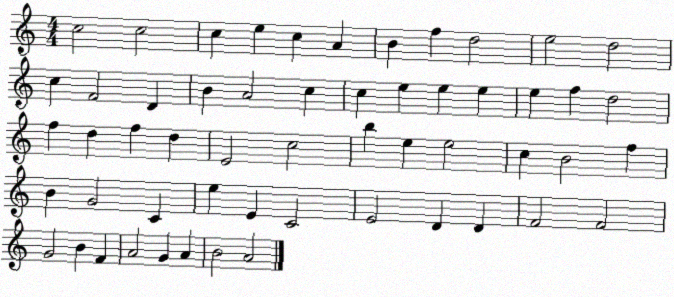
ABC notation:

X:1
T:
M:4/4
L:1/8
K:C
c4 c4 | c2 e2 c2 A2 | B2 f2 d4 | e4 d4 |
c2 F4 D2 | B2 A4 c2 | c2 e2 e2 e2 | e2 f2 d4 |
f2 d2 f2 d2 | E4 c4 | b2 e2 e4 | c2 B4 f2 |
B2 G4 C2 | e2 E2 C4 | E4 D2 D2 | F4 F4 |
G4 B2 F2 | A4 G2 A2 | B4 A4 |]